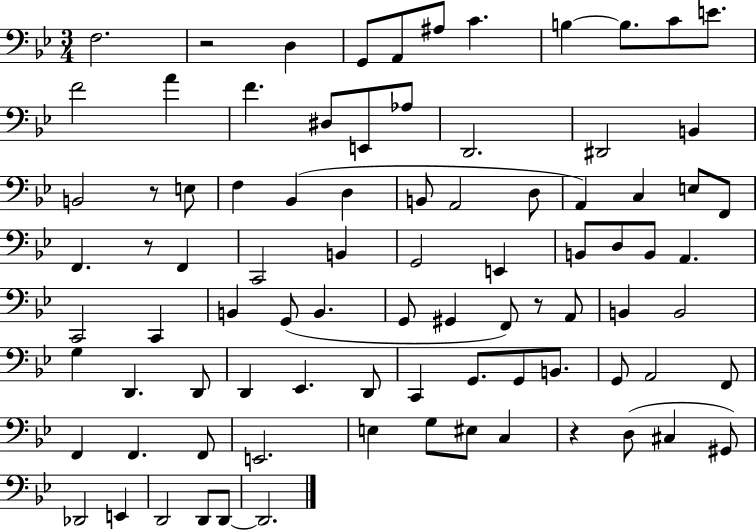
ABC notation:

X:1
T:
M:3/4
L:1/8
K:Bb clef=bass
F,6 | z4 D,2 | G,, A,, ^A, C3 | =B,2- =B,3/2 C =E3/2 |
F4 A2 | F3 ^D, =E,, _A, | D,,6 | ^D,,4 =B,,2 |
=B,,4 z =E, | F,2 (B,,2 D,2 | =B,, A,,4 D, | A,,2) C,2 =E, F,, |
F,,3 z F,,2 | C,,4 =B,,2 | G,,4 =E,,2 | =B,, D, =B,, A,,3 |
C,,4 C,,2 | =B,,2 (G,, =B,,3 | G,, ^G,,2 F,,) z A,, | =B,,2 =B,,4 |
G,2 D,,3 D,, | D,,2 E,,3 D,, | C,,2 G,,3/2 G,, =B,,3/2 | G,, A,,4 F,, |
F,,2 F,,3 F,, | =E,,6 | =E,2 G, ^E, C,2 | z2 (D, ^C,2 ^G,,) |
_D,,4 =E,,2 | D,,4 D,, D,,- | D,,6 |]